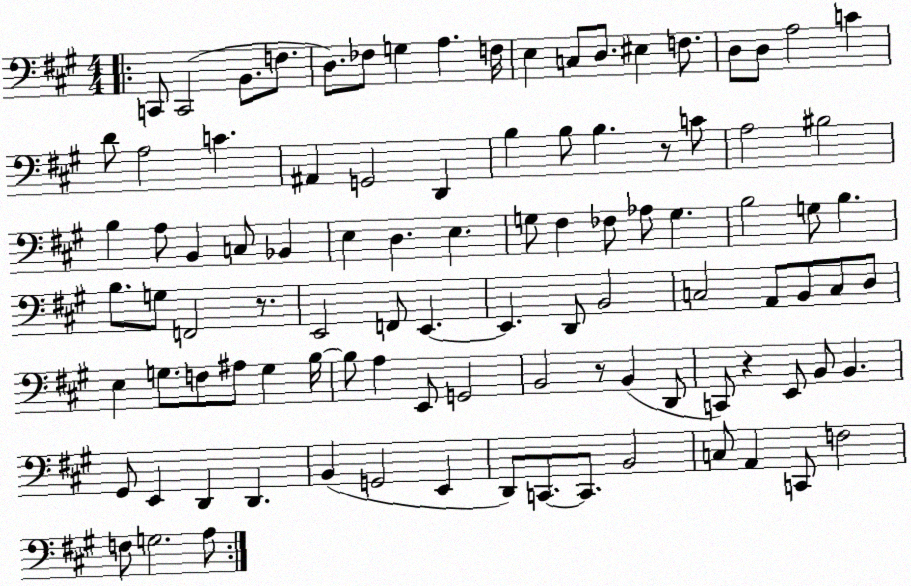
X:1
T:
M:4/4
L:1/8
K:A clef=bass
|: =C,, (=C,,4 B,,3/2 =F,3/2 | D,3/2) _F, =G,2 A,3 =F,/2 | E,2 =C, D,3/2 ^E,2 =F,3/2 | D, D, A,4 =C2 |
D A,4 =C3 | ^A,,2 =G,,4 D,,2 | B,2 B, B,3 z =C | A,4 ^B,4 |
B,2 A, B,,2 =C, _B,,2 | E,2 D,3 E,3 | =G, F,2 _F, _A, =G,3 | B,4 =G, B,3 |
B,3/2 =G, =F,,4 z3/2 | E,,4 =F,, E,,3- | E,,3 D,, B,,4 | =C,4 A,, B,, =C, D, |
E,2 =G,3/2 =F, ^A, =G,2 B,/2- | B, A,2 E,, =G,,4 | B,,4 z (B,,2 D,, | =C,,) z2 E,, B,, B,,3 |
G,, E,,2 D,,2 D,,3 | (B,,2 =G,,4 E,,2 | D,,) =C,,3/2- =C,,3/2 B,,4 | =C, A,,2 =C,, =F,4 |
=F, =G,6 A, :|